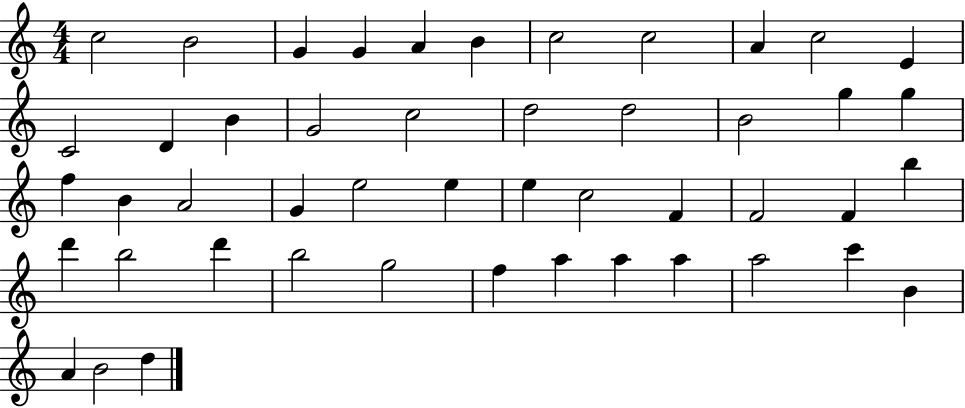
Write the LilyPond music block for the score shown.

{
  \clef treble
  \numericTimeSignature
  \time 4/4
  \key c \major
  c''2 b'2 | g'4 g'4 a'4 b'4 | c''2 c''2 | a'4 c''2 e'4 | \break c'2 d'4 b'4 | g'2 c''2 | d''2 d''2 | b'2 g''4 g''4 | \break f''4 b'4 a'2 | g'4 e''2 e''4 | e''4 c''2 f'4 | f'2 f'4 b''4 | \break d'''4 b''2 d'''4 | b''2 g''2 | f''4 a''4 a''4 a''4 | a''2 c'''4 b'4 | \break a'4 b'2 d''4 | \bar "|."
}